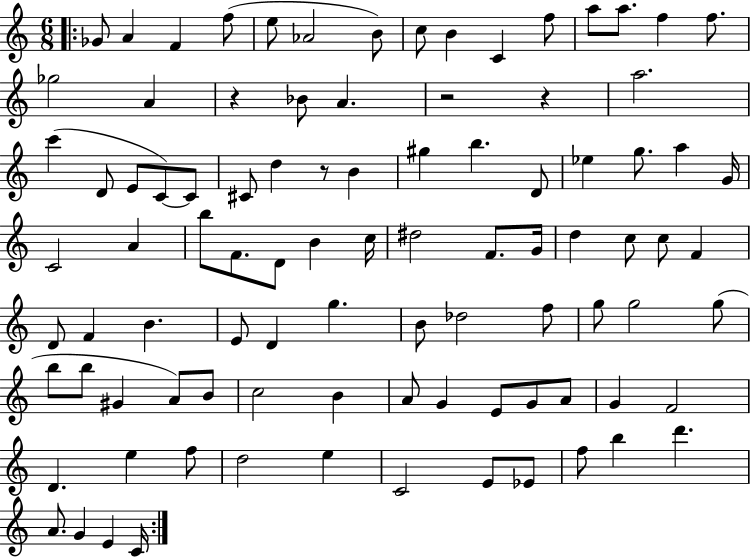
Gb4/e A4/q F4/q F5/e E5/e Ab4/h B4/e C5/e B4/q C4/q F5/e A5/e A5/e. F5/q F5/e. Gb5/h A4/q R/q Bb4/e A4/q. R/h R/q A5/h. C6/q D4/e E4/e C4/e C4/e C#4/e D5/q R/e B4/q G#5/q B5/q. D4/e Eb5/q G5/e. A5/q G4/s C4/h A4/q B5/e F4/e. D4/e B4/q C5/s D#5/h F4/e. G4/s D5/q C5/e C5/e F4/q D4/e F4/q B4/q. E4/e D4/q G5/q. B4/e Db5/h F5/e G5/e G5/h G5/e B5/e B5/e G#4/q A4/e B4/e C5/h B4/q A4/e G4/q E4/e G4/e A4/e G4/q F4/h D4/q. E5/q F5/e D5/h E5/q C4/h E4/e Eb4/e F5/e B5/q D6/q. A4/e. G4/q E4/q C4/s